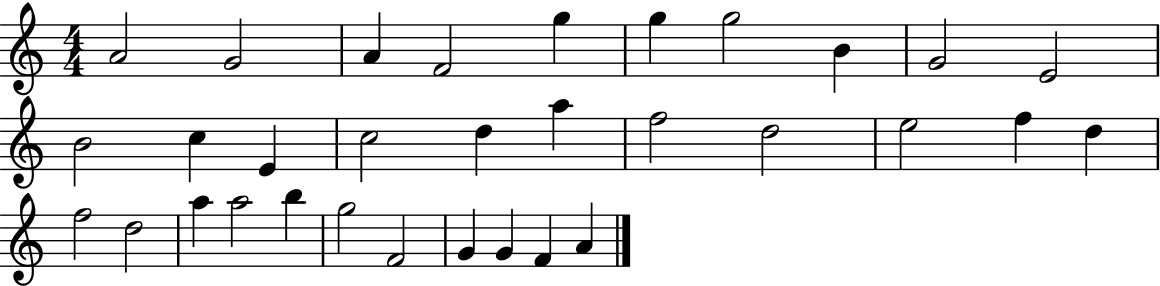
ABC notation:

X:1
T:
M:4/4
L:1/8
K:C
A4 G4 | A2 F4 g2 | g2 g4 B2 | G4 E4 |
B4 c2 E2 | c4 d2 a2 | f4 d4 | e4 f2 d2 |
f4 d4 | a2 a4 b2 | g4 F4 | G2 G2 F2 A2 |]